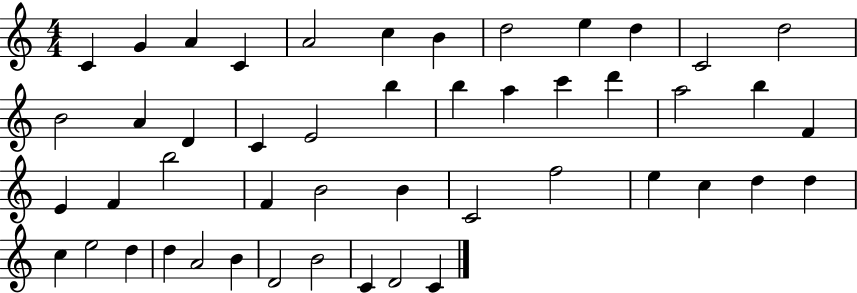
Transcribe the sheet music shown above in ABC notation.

X:1
T:
M:4/4
L:1/8
K:C
C2 G2 A2 C2 | A4 c2 B2 | d4 e2 d2 | C4 d4 |
B4 A2 D2 | C2 E4 b2 | b2 a2 c'2 d'2 | a4 b2 F2 |
E2 F2 b4 | F2 B4 B2 | C4 f4 | e2 c2 d2 d2 |
c2 e4 d2 | d2 A4 B2 | D4 B4 | C2 D4 C2 |]